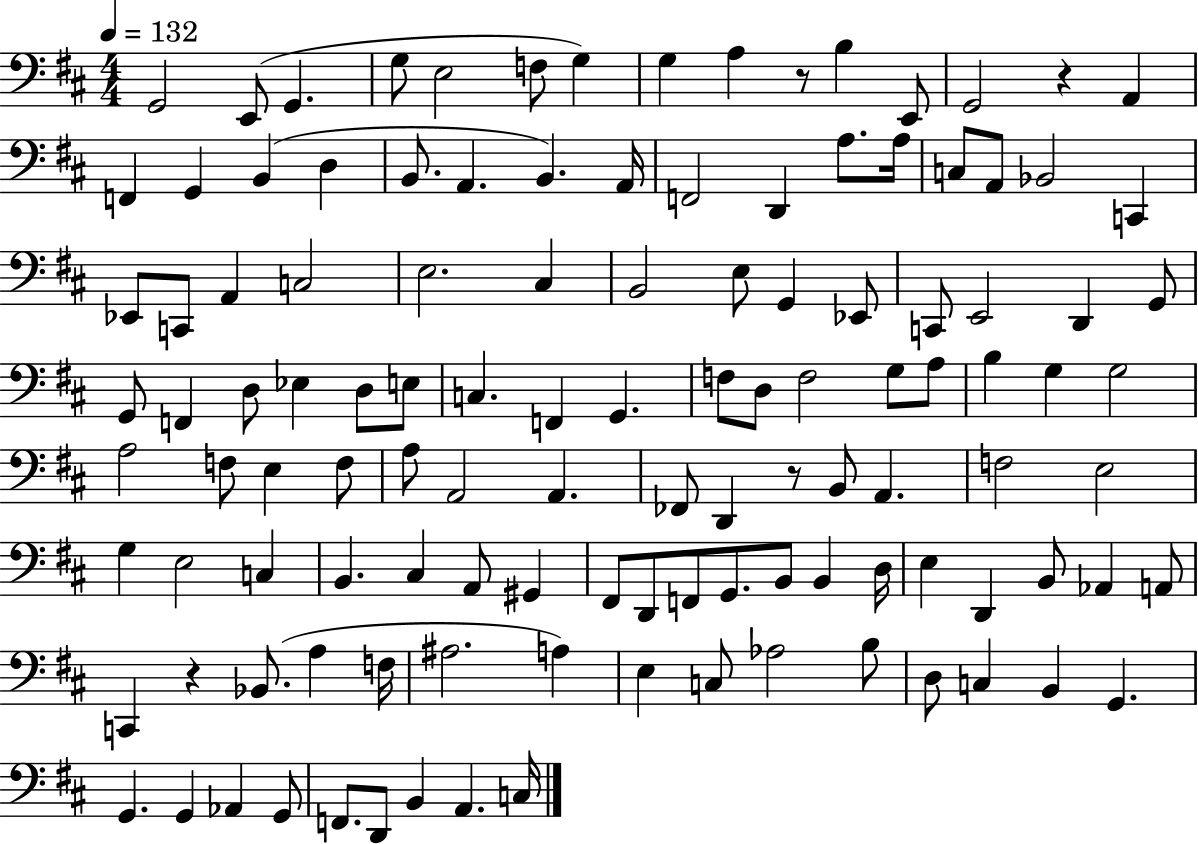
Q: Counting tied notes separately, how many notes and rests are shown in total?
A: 119